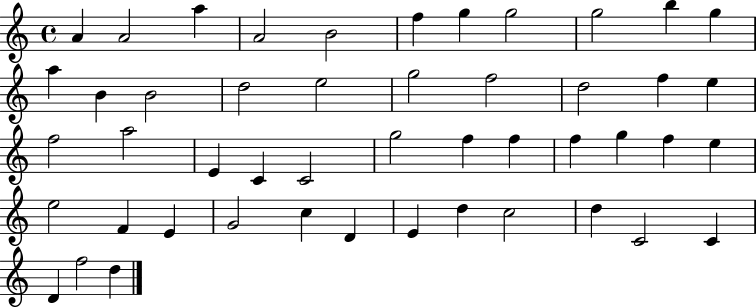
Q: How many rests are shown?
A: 0